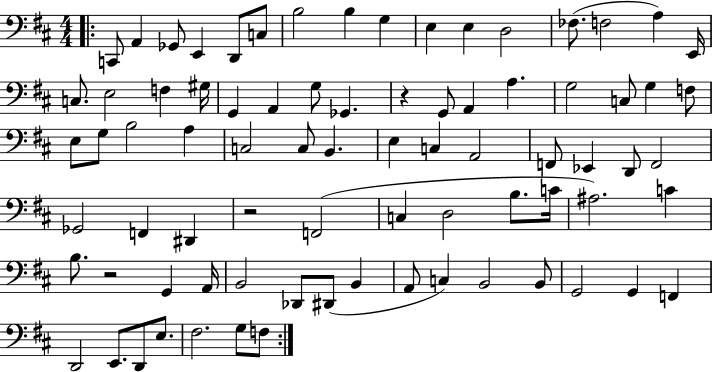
{
  \clef bass
  \numericTimeSignature
  \time 4/4
  \key d \major
  \repeat volta 2 { \bar ".|:" c,8 a,4 ges,8 e,4 d,8 c8 | b2 b4 g4 | e4 e4 d2 | fes8.( f2 a4) e,16 | \break c8. e2 f4 gis16 | g,4 a,4 g8 ges,4. | r4 g,8 a,4 a4. | g2 c8 g4 f8 | \break e8 g8 b2 a4 | c2 c8 b,4. | e4 c4 a,2 | f,8 ees,4 d,8 f,2 | \break ges,2 f,4 dis,4 | r2 f,2( | c4 d2 b8. c'16 | ais2.) c'4 | \break b8. r2 g,4 a,16 | b,2 des,8 dis,8( b,4 | a,8 c4) b,2 b,8 | g,2 g,4 f,4 | \break d,2 e,8. d,8 e8. | fis2. g8 f8 | }
}